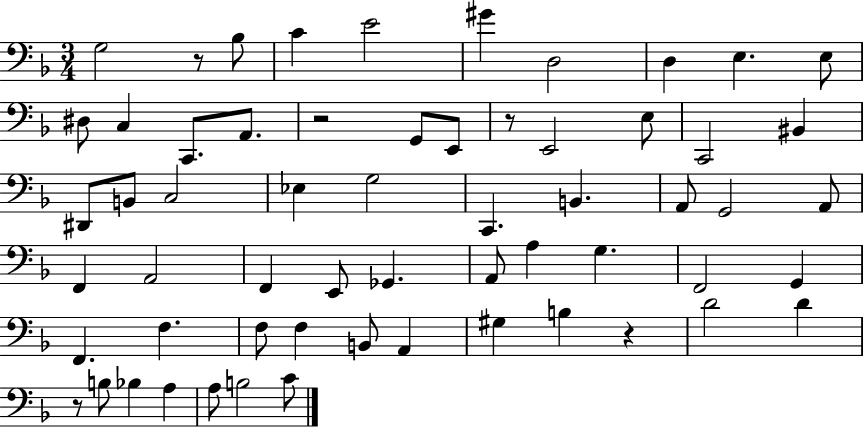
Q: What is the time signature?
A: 3/4